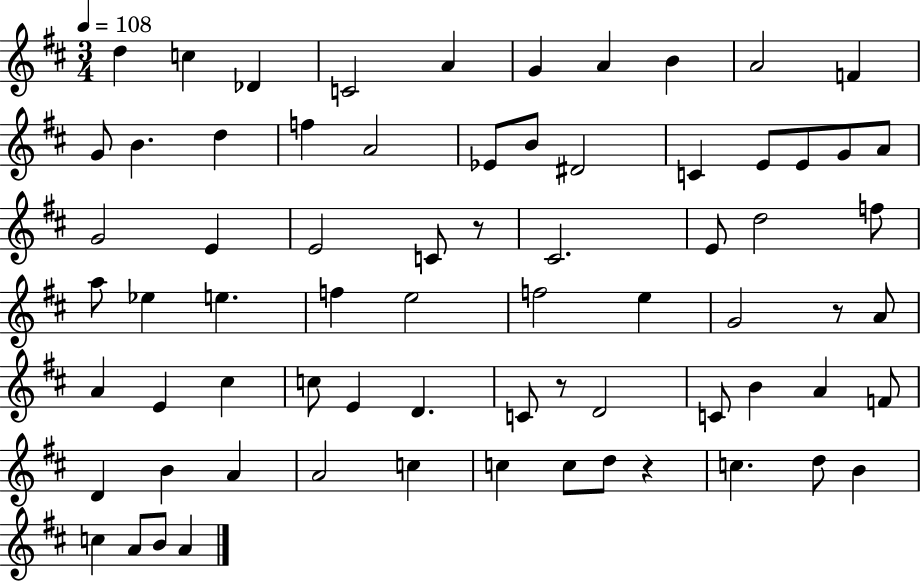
D5/q C5/q Db4/q C4/h A4/q G4/q A4/q B4/q A4/h F4/q G4/e B4/q. D5/q F5/q A4/h Eb4/e B4/e D#4/h C4/q E4/e E4/e G4/e A4/e G4/h E4/q E4/h C4/e R/e C#4/h. E4/e D5/h F5/e A5/e Eb5/q E5/q. F5/q E5/h F5/h E5/q G4/h R/e A4/e A4/q E4/q C#5/q C5/e E4/q D4/q. C4/e R/e D4/h C4/e B4/q A4/q F4/e D4/q B4/q A4/q A4/h C5/q C5/q C5/e D5/e R/q C5/q. D5/e B4/q C5/q A4/e B4/e A4/q